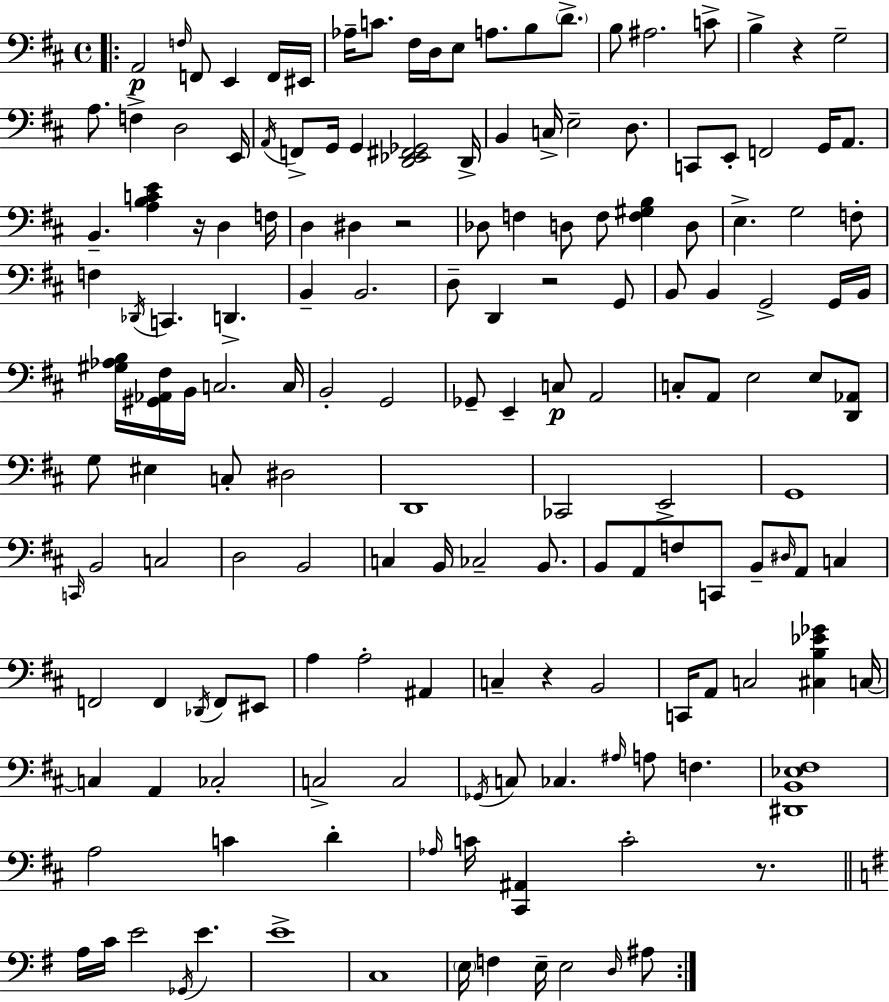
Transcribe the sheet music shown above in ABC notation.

X:1
T:
M:C
L:1/8
K:D clef=bass
|: !p!A,,4 {=F,/2} =F,, E,,2 =F,,/2 ^E,,/2 | !tenuto!_A,/2 =C3/2 F,/2 D,/2 E, =A,3/2 B, !accent!D3/2 | B, ^A,6 !accent!=C | !accent!B,2 z2 !tenuto!G,4 |
A,3/2 !accent!=F,2 D,4 E,,/2 | {/A,,/2} !accent!=F,, G,,/2 G,,2 [D,,_E,,^F,,_G,,]4 !accent!D,,/2 | B,,2 !accent!=C,/2 !tenuto!E,4 D,3/2 | =C,, .E,, =F,,4 G,,/2 A,,3/2 |
!tenuto!B,,3 [A,B,=CE]2 z/2 D,2 =F,/2 | D,2 ^D,2 z4 | _D, =F,2 =D, =F, [=F,^G,B,]2 =D, | !accent!E,3 G,4 .=F, |
=F,2 {/_D,,/2} =C,,3 !accent!=D,,3 | !tenuto!B,,2 B,,6 | !tenuto!D, D,,2 z4 G,, | B,, B,,2 !accent!G,,4 G,,/2 B,,/2 |
[^G,_A,B,]/2 [^G,,_A,,F,]/2 B,,/2 =C,6 =C,/2 | .B,,4 G,,4 | !tenuto!_G,, !tenuto!E,,2 !p!=C, A,,4 | .=C, A,, E,4 E, [D,,_A,,] |
G, ^E,2 .=C, ^D,4 | D,,8 | _C,,4 !accent!E,,4 | G,,8 |
{=C,,/2} B,,4 =C,4 | D,4 B,,4 | =C,2 B,,/2 !tenuto!_C,4 B,,3/2 | B,, A,, =F, =C,, !tenuto!B,, {^D,/2} A,, =C,2 |
=F,,4 =F,,2 {/_D,,/2} =F,, ^E,, | A,2 .A,4 ^A,,2 | !tenuto!=C,2 z2 B,,4 | =C,,/2 A,, =C,4 [^C,B,_E_G]2 =C,/2- |
=C,2 A,,2 ._C,4 | !accent!=C,4 =C,4 | {/_G,,/2} =C, _C,3 {^A,/2} =A, =F,3 | [^D,,B,,_E,F,]8 |
A,4 =C2 .D2 | {_A,/2} =C/2 [^C,,^A,,]2 .=C4 z3/2 ||
K:Em clef=bass
A,/2 C/2 E4 {/_G,,/2} E3 | !accent!E8 | C,8 | E,/2 =F,2 !tenuto!E,/2 E,4 {D,/2} ^A, :|